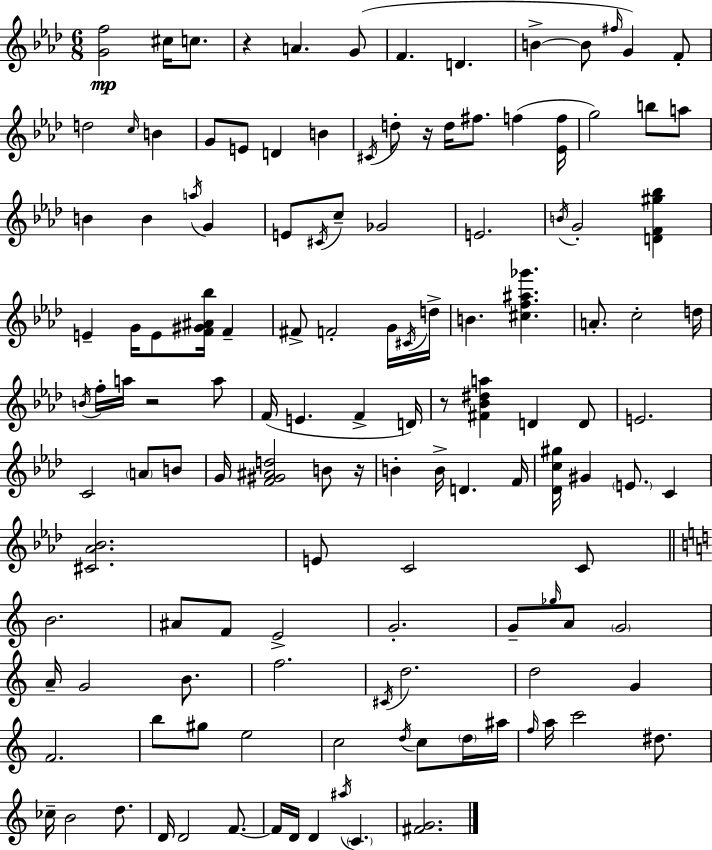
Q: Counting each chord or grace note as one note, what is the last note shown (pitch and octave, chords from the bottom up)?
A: [F#4,G4]